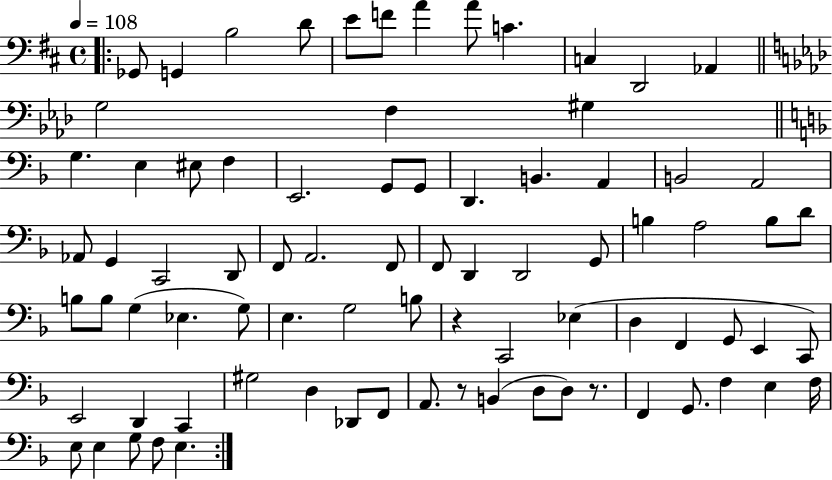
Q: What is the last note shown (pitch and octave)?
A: E3